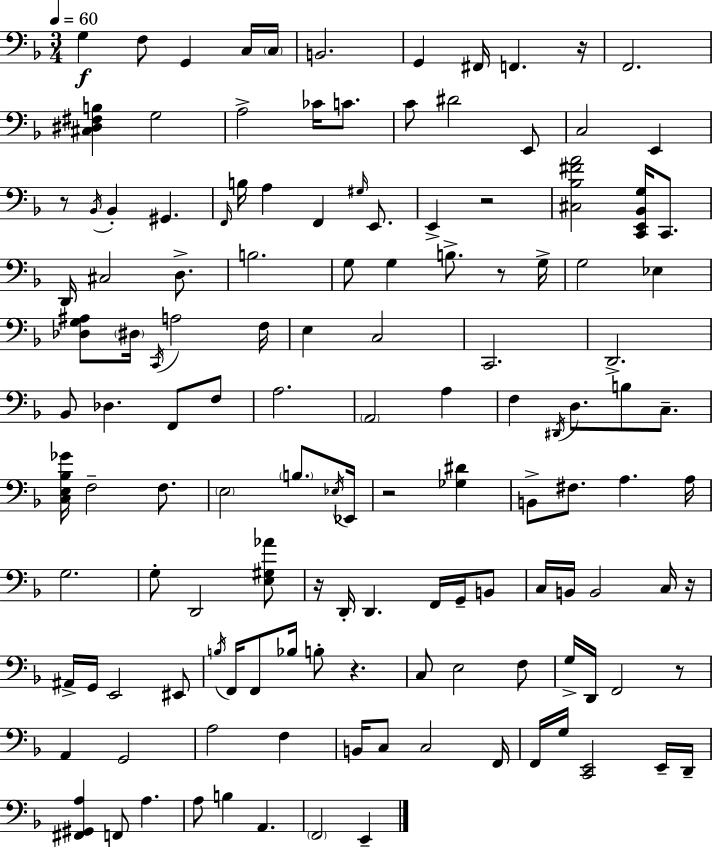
{
  \clef bass
  \numericTimeSignature
  \time 3/4
  \key f \major
  \tempo 4 = 60
  g4\f f8 g,4 c16 \parenthesize c16 | b,2. | g,4 fis,16 f,4. r16 | f,2. | \break <cis dis fis b>4 g2 | a2-> ces'16 c'8. | c'8 dis'2 e,8 | c2 e,4 | \break r8 \acciaccatura { bes,16 } bes,4-. gis,4. | \grace { f,16 } b16 a4 f,4 \grace { gis16 } e,8. | e,4-> r2 | <cis bes fis' a'>2 <c, e, bes, g>16 c,8. | \break d,16 cis2 d8.-> | b2. | g8 g4 b8.-> r8 g16-> | g2 ees4 | \break <des g ais>8 \parenthesize dis16 \acciaccatura { c,16 } a2 f16 | e4 c2 | c,2. | d,2.-> | \break bes,8 des4. f,8 f8 | a2. | \parenthesize a,2 a4 | f4 \acciaccatura { dis,16 } d8. b8 c8.-- | \break <c e bes ges'>16 f2-- f8. | \parenthesize e2 \parenthesize b8. \acciaccatura { ees16 } ees,16 | r2 <ges dis'>4 | b,8-> fis8. a4. a16 | \break g2. | g8-. d,2 <e gis aes'>8 | r16 d,16-. d,4. f,16 g,16-- b,8 | c16 b,16 b,2 c16 r16 | \break ais,16-> g,16 e,2 eis,8 | \acciaccatura { b16 } f,16 f,8 bes16 b8-. r4. | c8 e2 f8 | g16-> d,16 f,2 r8 | \break a,4 g,2 | a2 f4 | b,16 c8 c2 f,16 | f,16 g16 <c, e,>2 e,16-- d,16-- | \break <fis, gis, a>4 f,8 a4. | a8 b4 a,4. | \parenthesize f,2 e,4-- | \bar "|."
}